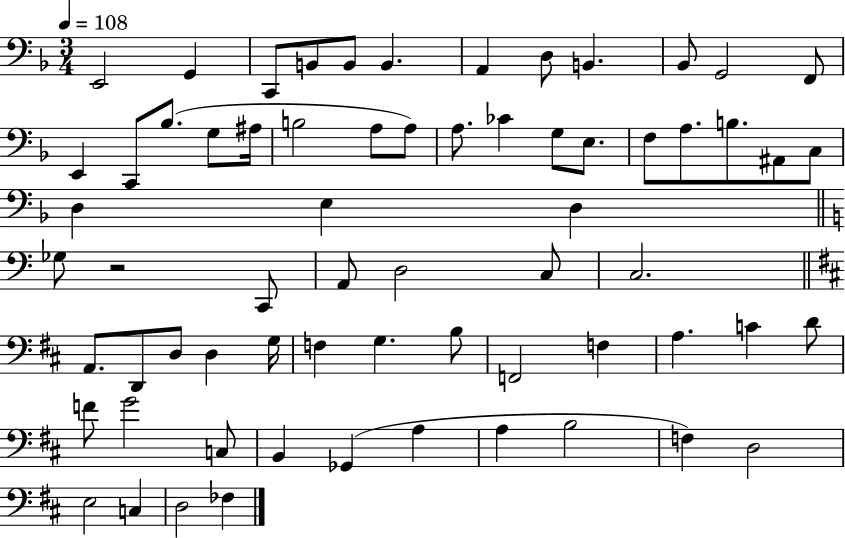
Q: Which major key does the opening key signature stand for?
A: F major